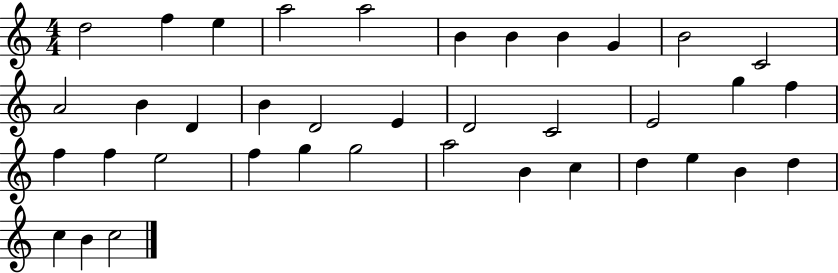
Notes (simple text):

D5/h F5/q E5/q A5/h A5/h B4/q B4/q B4/q G4/q B4/h C4/h A4/h B4/q D4/q B4/q D4/h E4/q D4/h C4/h E4/h G5/q F5/q F5/q F5/q E5/h F5/q G5/q G5/h A5/h B4/q C5/q D5/q E5/q B4/q D5/q C5/q B4/q C5/h